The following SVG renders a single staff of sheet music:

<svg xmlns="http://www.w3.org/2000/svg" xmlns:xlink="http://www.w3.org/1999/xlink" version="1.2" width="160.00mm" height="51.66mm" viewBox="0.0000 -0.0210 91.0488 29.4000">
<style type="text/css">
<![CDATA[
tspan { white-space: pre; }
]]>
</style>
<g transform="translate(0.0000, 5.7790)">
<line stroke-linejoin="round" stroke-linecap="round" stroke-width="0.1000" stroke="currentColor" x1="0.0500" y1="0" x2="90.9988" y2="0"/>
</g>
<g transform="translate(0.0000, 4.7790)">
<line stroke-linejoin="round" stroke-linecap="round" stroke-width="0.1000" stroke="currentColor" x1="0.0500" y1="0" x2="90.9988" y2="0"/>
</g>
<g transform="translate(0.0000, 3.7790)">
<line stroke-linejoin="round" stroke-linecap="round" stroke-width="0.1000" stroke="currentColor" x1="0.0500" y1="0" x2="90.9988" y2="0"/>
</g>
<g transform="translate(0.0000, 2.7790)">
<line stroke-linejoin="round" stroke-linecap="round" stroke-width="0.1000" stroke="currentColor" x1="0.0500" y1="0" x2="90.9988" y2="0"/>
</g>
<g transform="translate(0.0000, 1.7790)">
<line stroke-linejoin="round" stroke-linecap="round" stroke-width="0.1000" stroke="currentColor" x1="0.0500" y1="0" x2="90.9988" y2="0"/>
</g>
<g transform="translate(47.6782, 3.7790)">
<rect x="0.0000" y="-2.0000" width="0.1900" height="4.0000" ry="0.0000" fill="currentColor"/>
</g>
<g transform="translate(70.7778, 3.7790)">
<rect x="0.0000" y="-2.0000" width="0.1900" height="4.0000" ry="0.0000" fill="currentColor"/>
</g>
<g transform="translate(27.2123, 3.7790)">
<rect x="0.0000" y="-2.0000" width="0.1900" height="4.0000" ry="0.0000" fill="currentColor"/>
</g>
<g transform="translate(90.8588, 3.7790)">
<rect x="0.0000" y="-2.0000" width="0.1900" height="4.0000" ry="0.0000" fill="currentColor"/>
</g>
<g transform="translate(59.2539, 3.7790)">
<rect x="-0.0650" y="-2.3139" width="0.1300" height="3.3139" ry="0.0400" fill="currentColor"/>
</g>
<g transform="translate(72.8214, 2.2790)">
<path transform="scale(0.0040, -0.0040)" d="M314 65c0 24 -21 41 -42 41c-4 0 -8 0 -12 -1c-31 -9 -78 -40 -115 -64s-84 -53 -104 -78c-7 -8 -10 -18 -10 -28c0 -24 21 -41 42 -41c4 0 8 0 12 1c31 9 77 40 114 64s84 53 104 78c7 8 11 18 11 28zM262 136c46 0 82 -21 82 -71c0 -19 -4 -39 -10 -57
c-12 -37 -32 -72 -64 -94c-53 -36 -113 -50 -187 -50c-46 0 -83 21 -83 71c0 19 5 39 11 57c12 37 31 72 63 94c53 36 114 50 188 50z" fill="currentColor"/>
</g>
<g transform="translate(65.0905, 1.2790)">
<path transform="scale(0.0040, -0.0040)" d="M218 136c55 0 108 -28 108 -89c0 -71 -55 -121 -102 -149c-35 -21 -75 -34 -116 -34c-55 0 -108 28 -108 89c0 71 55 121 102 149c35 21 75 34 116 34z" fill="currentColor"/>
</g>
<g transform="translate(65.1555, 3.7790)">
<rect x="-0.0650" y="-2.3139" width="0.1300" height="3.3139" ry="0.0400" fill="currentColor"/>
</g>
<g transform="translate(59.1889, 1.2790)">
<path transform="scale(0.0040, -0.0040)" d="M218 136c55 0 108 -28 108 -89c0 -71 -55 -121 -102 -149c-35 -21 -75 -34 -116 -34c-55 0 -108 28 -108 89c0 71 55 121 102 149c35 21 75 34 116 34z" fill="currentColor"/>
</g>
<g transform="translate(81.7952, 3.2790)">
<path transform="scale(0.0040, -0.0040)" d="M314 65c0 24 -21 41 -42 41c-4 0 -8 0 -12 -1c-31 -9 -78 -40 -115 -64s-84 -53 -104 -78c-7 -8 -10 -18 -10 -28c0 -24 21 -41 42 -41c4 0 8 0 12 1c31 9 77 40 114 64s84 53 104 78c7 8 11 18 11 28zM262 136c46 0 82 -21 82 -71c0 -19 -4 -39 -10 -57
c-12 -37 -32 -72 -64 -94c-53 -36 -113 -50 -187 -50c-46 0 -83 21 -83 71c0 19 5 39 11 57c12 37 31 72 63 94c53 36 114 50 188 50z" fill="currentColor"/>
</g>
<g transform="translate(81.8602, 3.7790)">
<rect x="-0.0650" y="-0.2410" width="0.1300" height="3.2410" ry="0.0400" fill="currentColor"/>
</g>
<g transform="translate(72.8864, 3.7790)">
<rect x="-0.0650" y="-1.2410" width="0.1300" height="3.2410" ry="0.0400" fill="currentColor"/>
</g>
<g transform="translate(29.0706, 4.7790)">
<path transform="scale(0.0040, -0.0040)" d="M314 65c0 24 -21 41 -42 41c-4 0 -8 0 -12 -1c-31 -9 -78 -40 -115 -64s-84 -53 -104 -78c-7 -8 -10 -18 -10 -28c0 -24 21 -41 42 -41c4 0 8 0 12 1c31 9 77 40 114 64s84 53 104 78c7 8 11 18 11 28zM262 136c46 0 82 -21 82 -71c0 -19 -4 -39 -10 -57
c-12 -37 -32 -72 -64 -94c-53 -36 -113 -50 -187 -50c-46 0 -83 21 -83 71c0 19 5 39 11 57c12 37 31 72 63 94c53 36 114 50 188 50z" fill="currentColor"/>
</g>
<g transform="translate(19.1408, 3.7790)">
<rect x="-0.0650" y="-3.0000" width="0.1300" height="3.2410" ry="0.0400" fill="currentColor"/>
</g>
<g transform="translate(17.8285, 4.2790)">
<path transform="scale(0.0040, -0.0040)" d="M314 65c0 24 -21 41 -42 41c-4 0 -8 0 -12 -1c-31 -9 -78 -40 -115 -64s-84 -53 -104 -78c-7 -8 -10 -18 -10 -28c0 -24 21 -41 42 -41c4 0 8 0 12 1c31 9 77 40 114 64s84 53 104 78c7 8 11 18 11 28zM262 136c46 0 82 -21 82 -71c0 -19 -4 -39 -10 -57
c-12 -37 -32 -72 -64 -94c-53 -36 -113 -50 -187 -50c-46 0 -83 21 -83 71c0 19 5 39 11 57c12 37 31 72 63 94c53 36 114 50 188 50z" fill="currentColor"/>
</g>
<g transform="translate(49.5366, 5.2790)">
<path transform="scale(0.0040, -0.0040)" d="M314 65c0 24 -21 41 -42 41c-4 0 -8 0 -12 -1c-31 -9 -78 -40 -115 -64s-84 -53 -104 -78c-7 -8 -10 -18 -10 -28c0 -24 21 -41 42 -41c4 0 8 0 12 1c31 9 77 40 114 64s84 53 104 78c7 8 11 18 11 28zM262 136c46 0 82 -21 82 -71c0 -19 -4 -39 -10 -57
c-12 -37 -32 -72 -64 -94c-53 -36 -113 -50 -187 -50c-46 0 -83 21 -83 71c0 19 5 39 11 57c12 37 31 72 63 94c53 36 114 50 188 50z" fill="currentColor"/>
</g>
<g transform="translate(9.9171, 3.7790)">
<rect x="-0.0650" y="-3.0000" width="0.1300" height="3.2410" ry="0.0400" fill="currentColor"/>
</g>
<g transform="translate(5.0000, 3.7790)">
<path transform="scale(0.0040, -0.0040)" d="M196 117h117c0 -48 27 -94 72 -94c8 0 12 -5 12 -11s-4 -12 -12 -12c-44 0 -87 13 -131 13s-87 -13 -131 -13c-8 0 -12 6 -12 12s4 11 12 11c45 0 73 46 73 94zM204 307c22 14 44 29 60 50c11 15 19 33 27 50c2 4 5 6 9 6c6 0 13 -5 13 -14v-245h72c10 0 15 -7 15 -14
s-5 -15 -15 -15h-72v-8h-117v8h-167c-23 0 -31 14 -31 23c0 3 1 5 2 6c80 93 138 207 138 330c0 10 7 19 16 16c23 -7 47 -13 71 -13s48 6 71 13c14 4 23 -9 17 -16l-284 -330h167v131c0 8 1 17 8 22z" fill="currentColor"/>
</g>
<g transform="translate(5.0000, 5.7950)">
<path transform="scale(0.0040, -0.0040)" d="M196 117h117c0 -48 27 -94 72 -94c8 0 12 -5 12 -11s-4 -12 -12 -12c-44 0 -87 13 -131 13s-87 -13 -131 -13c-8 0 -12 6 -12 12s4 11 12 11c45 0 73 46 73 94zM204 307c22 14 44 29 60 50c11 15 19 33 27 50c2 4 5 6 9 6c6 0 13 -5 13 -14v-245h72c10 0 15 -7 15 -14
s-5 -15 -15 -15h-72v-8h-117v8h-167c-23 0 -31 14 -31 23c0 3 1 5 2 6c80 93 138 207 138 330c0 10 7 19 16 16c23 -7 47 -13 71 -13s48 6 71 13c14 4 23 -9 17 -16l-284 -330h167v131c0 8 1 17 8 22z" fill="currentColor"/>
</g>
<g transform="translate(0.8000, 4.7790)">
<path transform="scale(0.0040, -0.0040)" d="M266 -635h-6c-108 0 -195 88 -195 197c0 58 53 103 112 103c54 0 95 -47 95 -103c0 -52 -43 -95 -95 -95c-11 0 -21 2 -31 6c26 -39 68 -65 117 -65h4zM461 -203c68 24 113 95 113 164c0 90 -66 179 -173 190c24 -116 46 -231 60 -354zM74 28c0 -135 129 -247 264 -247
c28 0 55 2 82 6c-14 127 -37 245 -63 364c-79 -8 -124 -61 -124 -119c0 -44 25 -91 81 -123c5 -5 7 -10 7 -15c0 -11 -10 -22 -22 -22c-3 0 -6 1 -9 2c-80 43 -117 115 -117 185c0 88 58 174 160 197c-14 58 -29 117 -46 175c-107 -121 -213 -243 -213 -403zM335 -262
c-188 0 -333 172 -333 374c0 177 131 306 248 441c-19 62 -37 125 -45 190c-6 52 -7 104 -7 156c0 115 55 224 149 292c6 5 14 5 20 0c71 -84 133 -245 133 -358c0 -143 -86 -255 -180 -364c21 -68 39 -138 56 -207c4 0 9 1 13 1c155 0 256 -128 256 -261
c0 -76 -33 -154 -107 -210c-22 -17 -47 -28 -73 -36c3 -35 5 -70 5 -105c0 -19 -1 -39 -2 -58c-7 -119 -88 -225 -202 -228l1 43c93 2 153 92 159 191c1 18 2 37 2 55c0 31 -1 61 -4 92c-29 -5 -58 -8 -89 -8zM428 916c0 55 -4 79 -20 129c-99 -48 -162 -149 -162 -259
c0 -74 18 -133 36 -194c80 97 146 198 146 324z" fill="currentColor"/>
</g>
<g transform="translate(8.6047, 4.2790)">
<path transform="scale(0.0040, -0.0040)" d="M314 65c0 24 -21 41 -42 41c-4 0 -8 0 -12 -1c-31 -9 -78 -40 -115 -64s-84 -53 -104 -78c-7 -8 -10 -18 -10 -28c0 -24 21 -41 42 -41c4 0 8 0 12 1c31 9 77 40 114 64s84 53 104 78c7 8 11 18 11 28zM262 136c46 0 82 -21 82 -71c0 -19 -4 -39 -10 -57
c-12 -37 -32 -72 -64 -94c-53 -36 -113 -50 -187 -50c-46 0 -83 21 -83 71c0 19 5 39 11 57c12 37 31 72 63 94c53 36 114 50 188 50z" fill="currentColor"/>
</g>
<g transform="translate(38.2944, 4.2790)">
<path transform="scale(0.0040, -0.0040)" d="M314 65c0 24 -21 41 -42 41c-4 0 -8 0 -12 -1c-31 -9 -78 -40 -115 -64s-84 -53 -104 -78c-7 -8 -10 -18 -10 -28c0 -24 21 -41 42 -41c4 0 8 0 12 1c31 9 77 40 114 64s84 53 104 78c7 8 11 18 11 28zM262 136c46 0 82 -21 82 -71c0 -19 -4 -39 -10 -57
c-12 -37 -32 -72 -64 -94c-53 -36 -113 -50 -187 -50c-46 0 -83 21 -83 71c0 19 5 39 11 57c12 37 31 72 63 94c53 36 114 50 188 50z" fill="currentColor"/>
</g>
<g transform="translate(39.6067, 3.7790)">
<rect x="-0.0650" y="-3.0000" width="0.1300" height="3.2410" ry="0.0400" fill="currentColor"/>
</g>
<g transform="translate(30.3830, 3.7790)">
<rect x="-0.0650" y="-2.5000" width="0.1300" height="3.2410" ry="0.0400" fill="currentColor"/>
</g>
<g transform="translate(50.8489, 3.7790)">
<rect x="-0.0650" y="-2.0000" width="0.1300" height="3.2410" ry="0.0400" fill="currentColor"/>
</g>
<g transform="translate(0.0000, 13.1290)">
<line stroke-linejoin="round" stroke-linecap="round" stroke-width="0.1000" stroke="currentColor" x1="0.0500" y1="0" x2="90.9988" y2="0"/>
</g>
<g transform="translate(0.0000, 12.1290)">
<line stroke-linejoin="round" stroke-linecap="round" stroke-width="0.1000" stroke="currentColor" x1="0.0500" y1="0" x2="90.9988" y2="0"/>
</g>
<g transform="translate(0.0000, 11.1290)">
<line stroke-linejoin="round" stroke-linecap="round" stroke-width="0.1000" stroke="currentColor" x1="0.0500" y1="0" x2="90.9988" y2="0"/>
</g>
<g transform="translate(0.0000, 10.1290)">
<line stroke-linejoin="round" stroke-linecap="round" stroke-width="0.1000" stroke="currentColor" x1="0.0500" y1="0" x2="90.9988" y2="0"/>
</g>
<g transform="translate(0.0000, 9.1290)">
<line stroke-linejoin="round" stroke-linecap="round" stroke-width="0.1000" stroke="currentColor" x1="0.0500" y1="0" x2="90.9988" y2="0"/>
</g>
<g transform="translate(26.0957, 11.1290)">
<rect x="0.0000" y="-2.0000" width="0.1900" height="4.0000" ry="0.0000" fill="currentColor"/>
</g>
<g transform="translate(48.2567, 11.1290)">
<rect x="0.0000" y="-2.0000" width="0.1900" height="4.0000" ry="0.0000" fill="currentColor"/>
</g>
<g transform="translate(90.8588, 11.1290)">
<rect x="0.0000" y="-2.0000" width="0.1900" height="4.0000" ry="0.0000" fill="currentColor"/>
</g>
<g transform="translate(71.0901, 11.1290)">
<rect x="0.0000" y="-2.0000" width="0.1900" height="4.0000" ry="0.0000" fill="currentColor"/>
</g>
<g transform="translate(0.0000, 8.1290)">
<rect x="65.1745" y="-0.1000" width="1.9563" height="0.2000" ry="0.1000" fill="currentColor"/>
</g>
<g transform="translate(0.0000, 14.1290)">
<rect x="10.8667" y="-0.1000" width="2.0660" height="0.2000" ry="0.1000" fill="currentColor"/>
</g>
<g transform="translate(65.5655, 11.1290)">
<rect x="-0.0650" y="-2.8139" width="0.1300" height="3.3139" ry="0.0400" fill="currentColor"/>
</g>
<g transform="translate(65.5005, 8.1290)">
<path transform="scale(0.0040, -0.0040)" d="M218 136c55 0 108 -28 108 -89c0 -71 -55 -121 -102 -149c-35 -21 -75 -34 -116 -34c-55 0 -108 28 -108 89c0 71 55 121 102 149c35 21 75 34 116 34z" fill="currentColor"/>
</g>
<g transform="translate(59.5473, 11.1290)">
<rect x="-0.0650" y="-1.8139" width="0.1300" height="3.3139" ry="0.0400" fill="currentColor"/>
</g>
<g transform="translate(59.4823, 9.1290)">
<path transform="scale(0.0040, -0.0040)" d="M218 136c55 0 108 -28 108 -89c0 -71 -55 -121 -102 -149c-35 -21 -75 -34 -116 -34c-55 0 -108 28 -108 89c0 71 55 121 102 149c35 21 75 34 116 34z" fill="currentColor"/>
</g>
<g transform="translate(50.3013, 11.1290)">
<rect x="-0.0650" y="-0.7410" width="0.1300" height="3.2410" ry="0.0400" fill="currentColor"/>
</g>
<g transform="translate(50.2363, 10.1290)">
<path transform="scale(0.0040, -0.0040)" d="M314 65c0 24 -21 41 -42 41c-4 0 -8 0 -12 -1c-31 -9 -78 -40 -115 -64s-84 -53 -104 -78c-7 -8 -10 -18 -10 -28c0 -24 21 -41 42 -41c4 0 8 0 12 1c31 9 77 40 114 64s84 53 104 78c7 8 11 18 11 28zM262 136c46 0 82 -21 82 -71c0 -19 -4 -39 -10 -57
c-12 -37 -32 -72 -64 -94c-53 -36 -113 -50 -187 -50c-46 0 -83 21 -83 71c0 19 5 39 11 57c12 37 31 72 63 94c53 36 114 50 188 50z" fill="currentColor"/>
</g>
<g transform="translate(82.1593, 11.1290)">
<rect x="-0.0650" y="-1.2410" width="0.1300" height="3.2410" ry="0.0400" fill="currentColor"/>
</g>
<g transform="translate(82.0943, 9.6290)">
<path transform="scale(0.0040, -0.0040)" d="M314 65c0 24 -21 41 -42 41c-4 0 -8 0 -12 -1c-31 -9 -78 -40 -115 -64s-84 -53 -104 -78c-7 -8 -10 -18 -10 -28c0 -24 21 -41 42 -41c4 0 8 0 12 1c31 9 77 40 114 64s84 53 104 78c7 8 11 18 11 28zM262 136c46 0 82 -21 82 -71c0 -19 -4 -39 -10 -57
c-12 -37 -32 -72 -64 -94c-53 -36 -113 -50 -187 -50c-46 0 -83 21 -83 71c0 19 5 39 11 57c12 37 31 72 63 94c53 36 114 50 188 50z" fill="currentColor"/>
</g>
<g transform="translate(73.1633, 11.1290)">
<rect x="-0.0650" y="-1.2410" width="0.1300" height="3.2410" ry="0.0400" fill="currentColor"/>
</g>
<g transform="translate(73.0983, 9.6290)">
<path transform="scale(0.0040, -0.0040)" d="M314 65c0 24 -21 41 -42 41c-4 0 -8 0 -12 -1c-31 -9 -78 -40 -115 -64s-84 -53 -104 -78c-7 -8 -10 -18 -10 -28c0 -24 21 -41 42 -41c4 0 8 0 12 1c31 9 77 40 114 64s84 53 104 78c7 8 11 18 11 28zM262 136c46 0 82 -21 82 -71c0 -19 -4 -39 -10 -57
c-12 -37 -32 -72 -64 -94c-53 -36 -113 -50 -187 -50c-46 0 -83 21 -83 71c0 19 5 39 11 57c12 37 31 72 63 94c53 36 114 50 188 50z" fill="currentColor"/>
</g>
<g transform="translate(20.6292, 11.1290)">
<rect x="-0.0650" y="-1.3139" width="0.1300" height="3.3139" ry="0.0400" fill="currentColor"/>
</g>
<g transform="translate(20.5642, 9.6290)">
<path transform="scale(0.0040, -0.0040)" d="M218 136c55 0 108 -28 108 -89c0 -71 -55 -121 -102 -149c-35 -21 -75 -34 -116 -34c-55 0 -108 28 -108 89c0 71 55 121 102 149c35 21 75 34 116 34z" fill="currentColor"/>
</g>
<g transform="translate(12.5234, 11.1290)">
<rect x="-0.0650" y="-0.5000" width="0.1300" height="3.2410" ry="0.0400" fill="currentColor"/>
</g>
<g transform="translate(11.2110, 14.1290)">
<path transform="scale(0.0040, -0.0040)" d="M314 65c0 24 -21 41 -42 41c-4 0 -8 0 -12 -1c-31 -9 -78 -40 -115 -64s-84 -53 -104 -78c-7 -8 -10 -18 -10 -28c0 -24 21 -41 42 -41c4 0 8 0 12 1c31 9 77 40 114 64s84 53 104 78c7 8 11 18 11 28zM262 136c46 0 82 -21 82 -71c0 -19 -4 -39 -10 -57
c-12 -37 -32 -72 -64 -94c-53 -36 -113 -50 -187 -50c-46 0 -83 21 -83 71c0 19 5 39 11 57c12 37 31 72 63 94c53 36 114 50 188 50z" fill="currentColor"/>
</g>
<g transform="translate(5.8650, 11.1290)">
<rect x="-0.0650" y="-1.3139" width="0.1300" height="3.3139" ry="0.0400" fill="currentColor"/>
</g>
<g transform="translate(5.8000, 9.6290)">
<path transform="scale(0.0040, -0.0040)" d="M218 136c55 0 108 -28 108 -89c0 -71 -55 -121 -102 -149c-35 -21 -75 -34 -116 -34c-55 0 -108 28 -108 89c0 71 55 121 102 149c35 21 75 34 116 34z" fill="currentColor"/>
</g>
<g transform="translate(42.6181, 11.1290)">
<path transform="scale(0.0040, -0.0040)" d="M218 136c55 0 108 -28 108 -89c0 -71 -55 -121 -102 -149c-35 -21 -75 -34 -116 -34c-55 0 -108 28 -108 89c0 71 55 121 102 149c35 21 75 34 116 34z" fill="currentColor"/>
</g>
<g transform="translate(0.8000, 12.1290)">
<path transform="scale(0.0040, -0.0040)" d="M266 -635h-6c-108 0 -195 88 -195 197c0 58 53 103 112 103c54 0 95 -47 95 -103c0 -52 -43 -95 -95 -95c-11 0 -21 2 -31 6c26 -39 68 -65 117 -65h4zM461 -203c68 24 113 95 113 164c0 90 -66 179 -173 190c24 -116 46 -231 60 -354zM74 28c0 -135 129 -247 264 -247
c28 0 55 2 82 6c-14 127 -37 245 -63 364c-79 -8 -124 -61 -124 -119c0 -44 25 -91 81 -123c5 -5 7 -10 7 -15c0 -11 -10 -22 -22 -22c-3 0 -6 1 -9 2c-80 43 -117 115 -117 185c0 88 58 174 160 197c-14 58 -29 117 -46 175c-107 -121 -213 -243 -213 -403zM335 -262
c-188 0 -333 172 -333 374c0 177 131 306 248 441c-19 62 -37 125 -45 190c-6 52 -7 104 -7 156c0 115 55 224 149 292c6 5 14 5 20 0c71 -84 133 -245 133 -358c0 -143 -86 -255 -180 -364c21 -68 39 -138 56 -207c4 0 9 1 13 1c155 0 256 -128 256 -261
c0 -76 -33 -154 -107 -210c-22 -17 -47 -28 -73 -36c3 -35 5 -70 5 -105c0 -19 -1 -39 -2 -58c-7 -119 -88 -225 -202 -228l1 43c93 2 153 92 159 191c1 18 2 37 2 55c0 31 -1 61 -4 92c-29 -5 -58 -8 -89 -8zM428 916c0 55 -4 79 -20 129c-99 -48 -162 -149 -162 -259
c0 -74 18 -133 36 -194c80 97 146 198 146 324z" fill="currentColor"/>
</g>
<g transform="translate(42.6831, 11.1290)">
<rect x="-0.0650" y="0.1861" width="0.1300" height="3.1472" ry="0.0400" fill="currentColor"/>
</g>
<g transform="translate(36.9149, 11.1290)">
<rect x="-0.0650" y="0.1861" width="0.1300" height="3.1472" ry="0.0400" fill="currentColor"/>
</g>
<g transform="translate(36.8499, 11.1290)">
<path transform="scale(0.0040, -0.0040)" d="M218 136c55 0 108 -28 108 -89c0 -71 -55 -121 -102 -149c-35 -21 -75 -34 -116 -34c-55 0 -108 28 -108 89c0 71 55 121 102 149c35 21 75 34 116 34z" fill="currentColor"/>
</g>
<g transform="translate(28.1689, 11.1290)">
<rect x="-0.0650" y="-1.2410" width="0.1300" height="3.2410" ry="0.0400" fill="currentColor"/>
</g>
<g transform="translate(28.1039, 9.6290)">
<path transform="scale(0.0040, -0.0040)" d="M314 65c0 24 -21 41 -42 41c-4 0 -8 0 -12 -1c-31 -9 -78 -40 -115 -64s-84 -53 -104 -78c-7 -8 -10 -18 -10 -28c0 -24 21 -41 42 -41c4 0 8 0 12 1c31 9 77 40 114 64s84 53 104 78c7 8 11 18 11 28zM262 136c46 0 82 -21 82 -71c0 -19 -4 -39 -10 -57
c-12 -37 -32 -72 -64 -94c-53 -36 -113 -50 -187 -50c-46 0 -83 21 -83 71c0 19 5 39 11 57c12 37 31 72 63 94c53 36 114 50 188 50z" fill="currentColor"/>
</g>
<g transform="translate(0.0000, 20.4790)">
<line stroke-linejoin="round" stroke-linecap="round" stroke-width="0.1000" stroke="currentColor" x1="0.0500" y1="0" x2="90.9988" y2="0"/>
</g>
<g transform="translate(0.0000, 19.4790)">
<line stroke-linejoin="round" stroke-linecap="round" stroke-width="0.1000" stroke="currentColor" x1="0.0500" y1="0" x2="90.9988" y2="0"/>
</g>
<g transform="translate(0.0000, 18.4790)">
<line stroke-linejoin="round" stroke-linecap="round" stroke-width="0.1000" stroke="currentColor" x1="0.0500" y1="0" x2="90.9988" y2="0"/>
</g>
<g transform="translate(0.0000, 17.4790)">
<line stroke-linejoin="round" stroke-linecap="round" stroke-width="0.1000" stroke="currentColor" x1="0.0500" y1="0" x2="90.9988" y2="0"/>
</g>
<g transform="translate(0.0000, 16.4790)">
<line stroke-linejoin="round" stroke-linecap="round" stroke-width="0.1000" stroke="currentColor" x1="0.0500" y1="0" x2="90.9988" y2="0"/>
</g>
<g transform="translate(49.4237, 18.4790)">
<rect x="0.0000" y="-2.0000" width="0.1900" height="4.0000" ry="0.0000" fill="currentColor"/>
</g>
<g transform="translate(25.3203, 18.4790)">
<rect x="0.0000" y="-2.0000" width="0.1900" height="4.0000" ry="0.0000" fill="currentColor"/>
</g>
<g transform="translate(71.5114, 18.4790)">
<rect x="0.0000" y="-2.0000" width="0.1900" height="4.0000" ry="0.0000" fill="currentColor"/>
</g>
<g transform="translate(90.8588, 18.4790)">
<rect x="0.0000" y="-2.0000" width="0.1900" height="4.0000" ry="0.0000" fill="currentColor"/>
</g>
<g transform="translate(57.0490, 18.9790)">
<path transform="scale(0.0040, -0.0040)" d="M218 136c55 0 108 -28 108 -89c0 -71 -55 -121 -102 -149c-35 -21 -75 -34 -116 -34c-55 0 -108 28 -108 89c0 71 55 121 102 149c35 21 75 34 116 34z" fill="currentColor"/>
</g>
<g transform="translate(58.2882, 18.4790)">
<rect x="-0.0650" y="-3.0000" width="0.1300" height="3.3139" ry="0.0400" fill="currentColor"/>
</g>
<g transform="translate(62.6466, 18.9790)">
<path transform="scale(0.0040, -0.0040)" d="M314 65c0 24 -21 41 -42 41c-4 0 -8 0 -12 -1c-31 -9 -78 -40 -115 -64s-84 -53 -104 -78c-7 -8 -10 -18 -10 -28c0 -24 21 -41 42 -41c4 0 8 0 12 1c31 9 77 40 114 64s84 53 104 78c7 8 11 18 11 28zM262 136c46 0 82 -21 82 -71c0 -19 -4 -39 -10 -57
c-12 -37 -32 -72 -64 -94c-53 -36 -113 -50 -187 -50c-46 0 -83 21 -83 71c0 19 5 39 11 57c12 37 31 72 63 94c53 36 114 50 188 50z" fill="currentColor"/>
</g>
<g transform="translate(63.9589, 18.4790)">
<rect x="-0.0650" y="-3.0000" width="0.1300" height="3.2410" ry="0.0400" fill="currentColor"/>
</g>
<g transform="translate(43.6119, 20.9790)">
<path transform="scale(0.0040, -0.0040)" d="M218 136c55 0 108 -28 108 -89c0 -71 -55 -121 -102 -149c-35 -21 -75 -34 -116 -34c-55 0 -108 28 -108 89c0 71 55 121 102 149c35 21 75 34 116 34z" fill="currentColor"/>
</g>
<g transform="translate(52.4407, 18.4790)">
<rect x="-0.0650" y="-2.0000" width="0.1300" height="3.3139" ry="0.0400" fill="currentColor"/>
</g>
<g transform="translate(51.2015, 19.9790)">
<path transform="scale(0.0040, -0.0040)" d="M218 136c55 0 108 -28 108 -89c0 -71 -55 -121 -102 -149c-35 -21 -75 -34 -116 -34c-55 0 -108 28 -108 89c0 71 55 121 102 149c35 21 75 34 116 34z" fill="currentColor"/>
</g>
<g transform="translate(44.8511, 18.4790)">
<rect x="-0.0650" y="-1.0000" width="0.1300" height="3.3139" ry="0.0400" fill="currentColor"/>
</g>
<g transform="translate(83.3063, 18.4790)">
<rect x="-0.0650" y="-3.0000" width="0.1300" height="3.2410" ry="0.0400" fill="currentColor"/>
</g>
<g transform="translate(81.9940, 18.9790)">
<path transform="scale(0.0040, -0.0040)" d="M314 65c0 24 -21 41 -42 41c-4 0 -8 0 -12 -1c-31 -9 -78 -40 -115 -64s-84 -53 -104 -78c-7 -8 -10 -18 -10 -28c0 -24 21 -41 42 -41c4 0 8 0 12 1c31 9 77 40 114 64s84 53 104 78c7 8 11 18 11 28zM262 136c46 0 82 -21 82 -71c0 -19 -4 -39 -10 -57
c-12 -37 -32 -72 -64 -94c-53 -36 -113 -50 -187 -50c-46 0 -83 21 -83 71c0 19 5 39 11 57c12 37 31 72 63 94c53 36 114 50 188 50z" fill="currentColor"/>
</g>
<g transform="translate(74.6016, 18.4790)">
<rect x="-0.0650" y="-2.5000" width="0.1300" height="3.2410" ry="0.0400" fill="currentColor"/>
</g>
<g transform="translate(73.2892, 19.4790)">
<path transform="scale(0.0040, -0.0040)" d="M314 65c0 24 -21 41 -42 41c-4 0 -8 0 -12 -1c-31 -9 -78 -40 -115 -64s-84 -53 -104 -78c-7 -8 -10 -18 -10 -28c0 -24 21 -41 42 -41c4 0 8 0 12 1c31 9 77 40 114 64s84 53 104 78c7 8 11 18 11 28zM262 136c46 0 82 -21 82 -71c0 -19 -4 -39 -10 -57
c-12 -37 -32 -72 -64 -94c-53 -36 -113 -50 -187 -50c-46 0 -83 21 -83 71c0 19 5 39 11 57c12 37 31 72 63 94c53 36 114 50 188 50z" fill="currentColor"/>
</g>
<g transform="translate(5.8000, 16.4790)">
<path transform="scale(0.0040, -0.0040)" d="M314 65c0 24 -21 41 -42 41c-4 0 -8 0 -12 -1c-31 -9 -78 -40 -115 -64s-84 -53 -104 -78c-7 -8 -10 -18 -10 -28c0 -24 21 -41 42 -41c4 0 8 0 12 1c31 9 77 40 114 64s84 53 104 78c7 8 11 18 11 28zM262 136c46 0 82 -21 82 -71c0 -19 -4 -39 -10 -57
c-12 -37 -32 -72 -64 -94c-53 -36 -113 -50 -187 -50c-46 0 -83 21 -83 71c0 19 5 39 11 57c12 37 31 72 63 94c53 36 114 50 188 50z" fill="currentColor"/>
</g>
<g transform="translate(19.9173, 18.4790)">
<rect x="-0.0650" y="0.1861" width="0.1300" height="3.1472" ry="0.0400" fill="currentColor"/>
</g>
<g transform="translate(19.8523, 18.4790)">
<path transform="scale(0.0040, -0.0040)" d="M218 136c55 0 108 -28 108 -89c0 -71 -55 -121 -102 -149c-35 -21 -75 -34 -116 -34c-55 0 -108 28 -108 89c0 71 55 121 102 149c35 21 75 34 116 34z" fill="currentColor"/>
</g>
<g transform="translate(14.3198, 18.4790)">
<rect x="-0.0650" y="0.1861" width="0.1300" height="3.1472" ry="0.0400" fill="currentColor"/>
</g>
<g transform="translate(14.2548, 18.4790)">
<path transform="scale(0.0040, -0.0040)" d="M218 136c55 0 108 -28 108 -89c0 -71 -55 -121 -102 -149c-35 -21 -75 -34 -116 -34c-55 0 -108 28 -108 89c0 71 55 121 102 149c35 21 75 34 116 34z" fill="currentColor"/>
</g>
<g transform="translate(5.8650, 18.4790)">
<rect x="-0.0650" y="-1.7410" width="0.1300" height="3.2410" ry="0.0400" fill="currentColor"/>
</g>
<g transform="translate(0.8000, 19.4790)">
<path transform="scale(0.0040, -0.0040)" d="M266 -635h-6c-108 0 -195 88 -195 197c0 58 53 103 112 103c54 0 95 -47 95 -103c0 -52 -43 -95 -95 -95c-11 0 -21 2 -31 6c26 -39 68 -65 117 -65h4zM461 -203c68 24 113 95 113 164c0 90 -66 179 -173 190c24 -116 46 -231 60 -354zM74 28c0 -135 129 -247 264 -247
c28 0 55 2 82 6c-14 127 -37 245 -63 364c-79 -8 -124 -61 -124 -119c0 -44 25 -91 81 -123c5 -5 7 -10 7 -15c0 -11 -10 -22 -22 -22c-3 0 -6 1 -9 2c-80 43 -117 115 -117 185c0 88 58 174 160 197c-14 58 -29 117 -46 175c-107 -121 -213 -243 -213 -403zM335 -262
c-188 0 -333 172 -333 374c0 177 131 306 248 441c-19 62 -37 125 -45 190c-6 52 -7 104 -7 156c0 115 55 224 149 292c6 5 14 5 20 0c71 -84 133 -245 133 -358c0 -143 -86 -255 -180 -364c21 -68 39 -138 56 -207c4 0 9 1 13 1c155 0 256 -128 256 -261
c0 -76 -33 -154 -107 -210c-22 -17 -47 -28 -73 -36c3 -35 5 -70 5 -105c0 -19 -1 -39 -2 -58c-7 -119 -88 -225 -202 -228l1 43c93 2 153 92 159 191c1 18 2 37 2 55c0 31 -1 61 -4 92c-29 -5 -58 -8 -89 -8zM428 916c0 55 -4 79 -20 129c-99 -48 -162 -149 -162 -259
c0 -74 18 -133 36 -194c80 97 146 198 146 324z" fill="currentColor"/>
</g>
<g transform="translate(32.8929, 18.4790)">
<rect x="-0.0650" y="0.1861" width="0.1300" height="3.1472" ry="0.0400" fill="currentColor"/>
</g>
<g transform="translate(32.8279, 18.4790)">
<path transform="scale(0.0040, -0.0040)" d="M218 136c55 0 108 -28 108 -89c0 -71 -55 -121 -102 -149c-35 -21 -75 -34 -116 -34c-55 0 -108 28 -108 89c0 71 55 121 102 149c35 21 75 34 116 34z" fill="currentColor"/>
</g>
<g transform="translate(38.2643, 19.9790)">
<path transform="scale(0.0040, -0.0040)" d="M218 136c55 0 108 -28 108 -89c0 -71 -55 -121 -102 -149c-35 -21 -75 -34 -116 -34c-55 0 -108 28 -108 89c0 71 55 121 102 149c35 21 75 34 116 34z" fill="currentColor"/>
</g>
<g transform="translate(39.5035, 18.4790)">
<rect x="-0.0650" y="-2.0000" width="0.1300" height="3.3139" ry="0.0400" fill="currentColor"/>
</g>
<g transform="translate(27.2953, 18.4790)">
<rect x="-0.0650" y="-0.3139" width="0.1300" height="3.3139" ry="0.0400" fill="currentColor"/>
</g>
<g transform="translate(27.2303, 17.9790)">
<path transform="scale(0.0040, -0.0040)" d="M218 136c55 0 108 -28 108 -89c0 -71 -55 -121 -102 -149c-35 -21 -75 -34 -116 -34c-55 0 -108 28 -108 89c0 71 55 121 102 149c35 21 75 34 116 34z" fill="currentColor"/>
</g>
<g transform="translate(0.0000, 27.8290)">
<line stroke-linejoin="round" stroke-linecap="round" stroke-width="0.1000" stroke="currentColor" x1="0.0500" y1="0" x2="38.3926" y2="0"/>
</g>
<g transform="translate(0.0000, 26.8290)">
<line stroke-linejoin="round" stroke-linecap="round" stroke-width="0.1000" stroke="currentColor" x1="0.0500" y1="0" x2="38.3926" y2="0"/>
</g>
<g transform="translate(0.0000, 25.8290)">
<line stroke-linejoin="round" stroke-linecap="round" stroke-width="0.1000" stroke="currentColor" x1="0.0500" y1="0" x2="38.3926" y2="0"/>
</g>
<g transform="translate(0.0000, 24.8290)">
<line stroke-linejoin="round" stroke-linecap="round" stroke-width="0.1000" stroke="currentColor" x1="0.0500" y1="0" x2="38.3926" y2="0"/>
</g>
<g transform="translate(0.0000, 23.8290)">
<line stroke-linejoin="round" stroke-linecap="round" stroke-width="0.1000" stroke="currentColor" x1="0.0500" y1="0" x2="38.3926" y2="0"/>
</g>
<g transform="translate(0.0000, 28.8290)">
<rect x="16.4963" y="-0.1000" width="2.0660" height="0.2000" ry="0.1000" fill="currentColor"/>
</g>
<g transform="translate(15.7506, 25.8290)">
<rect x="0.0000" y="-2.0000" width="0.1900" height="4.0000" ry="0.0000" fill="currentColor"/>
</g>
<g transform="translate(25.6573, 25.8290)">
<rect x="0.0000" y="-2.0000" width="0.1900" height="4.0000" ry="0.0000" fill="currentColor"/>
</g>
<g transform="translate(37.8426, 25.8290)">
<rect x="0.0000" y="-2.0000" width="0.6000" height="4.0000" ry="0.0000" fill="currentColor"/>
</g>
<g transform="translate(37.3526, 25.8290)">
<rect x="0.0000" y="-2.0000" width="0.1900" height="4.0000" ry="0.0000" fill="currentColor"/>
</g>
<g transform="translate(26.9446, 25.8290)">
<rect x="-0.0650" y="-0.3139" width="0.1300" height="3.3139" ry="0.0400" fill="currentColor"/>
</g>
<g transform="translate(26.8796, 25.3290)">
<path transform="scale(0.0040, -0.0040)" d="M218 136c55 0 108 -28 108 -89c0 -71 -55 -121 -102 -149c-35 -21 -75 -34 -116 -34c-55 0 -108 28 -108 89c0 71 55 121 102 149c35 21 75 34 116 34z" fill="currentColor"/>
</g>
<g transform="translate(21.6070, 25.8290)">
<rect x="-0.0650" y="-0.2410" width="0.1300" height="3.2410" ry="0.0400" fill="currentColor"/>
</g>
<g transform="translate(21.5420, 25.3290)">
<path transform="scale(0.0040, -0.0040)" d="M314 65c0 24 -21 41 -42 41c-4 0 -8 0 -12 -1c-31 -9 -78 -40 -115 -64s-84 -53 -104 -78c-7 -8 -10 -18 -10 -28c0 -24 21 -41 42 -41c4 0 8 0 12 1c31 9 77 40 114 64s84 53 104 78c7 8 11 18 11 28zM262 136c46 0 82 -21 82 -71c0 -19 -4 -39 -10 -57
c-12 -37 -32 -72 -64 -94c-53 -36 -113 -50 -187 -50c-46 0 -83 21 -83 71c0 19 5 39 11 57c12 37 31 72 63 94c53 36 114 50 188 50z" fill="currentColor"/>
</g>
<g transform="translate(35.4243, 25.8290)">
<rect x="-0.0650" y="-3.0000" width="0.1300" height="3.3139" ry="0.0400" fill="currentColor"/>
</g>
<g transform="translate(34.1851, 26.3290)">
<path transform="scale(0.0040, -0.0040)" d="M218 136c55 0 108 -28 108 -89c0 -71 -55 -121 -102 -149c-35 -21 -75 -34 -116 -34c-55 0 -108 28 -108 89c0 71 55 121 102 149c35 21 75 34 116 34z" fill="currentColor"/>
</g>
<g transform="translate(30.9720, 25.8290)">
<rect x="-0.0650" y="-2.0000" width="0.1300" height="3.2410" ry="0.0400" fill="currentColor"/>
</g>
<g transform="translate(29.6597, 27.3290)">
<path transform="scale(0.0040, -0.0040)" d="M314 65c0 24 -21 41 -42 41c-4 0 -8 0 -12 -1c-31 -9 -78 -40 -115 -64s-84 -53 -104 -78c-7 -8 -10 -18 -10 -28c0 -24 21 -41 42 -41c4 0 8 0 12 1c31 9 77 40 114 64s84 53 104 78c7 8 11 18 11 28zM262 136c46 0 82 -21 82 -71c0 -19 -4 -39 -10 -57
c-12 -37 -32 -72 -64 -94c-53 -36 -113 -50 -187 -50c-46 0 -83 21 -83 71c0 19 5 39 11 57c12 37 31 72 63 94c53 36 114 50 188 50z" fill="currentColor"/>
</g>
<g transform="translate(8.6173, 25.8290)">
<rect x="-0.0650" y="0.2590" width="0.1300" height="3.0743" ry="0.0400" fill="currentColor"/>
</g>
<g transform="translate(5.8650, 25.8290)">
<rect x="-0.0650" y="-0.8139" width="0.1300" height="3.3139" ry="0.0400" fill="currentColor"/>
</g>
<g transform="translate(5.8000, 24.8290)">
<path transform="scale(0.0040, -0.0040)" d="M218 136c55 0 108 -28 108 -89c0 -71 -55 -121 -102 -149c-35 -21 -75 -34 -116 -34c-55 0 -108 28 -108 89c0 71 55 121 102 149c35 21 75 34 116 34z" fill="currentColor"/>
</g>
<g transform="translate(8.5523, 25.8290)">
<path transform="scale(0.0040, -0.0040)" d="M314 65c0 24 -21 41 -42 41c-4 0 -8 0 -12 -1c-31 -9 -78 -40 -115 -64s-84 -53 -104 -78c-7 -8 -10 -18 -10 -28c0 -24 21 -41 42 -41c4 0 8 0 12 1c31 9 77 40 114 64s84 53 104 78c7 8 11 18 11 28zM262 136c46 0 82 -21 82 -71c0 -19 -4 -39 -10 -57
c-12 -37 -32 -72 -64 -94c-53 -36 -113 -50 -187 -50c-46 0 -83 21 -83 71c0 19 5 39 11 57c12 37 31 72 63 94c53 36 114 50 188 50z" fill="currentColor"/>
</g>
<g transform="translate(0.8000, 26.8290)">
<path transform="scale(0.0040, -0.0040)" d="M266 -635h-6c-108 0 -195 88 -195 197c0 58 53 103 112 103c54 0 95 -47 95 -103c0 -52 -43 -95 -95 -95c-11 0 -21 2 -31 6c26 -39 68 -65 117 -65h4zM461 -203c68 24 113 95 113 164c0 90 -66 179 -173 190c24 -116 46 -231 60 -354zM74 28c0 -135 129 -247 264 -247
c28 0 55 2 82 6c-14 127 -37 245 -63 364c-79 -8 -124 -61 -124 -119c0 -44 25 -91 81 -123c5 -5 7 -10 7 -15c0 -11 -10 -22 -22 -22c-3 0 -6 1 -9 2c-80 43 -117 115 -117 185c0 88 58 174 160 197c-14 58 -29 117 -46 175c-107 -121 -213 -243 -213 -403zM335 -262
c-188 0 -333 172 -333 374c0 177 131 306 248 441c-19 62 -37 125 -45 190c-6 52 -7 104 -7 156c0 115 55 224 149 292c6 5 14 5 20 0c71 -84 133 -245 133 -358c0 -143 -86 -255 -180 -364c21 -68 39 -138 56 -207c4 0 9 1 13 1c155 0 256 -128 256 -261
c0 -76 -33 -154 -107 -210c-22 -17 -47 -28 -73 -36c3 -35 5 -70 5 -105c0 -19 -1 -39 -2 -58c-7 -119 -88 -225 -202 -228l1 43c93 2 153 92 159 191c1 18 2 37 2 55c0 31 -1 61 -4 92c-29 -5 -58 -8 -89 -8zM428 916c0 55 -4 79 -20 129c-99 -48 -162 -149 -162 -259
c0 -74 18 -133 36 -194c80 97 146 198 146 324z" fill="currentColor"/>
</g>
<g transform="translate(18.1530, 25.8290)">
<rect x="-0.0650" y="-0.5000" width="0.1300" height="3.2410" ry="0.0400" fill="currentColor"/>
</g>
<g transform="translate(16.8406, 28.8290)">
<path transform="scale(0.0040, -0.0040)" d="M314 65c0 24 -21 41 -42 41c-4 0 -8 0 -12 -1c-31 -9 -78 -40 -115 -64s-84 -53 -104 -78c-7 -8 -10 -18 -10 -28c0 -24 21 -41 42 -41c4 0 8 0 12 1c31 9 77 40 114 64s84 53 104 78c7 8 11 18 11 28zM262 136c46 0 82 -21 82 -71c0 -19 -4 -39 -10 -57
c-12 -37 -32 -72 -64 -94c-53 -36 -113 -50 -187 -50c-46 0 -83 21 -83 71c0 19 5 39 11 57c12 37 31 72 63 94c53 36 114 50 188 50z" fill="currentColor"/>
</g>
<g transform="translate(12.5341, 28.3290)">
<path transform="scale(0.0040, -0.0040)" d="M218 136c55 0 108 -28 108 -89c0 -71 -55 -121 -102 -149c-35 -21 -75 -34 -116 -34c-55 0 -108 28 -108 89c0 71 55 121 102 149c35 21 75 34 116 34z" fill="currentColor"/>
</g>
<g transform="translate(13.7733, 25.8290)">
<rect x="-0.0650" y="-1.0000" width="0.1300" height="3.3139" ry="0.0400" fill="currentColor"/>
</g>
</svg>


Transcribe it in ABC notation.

X:1
T:
M:4/4
L:1/8
K:C
A4 A4 | G4 A4 | F4 g2 g2 | e4 c4 |
e2 C4 e2 | e4 B2 B2 | d4 f2 a2 | e4 e4 |
f4 B2 B2 | c2 B2 F2 D2 | F2 A2 A4 | G4 A4 |
d2 B4 D2 | C4 c4 | c2 F4 A2 |]